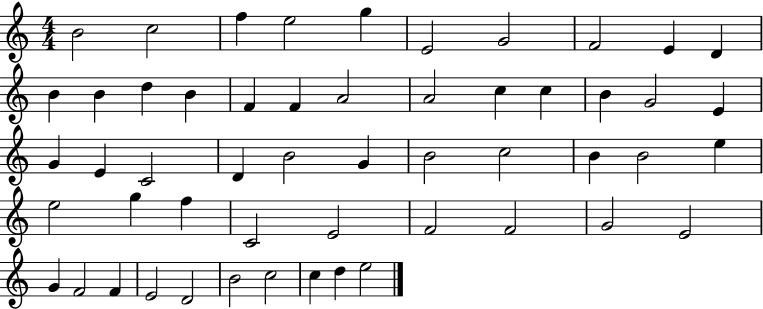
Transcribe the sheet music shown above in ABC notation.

X:1
T:
M:4/4
L:1/8
K:C
B4 c4 | f2 e4 g2 | E4 G4 | F4 E2 D2 |
B2 B2 d2 B2 | F2 F2 A4 | A4 c2 c2 | B2 G4 E2 |
G2 E2 C4 | D2 B4 G2 | B4 c4 | B2 B4 e2 |
e4 g2 f2 | C4 E4 | F4 F4 | G4 E4 |
G2 F4 F2 | E4 D4 | B4 c4 | c2 d2 e4 |]